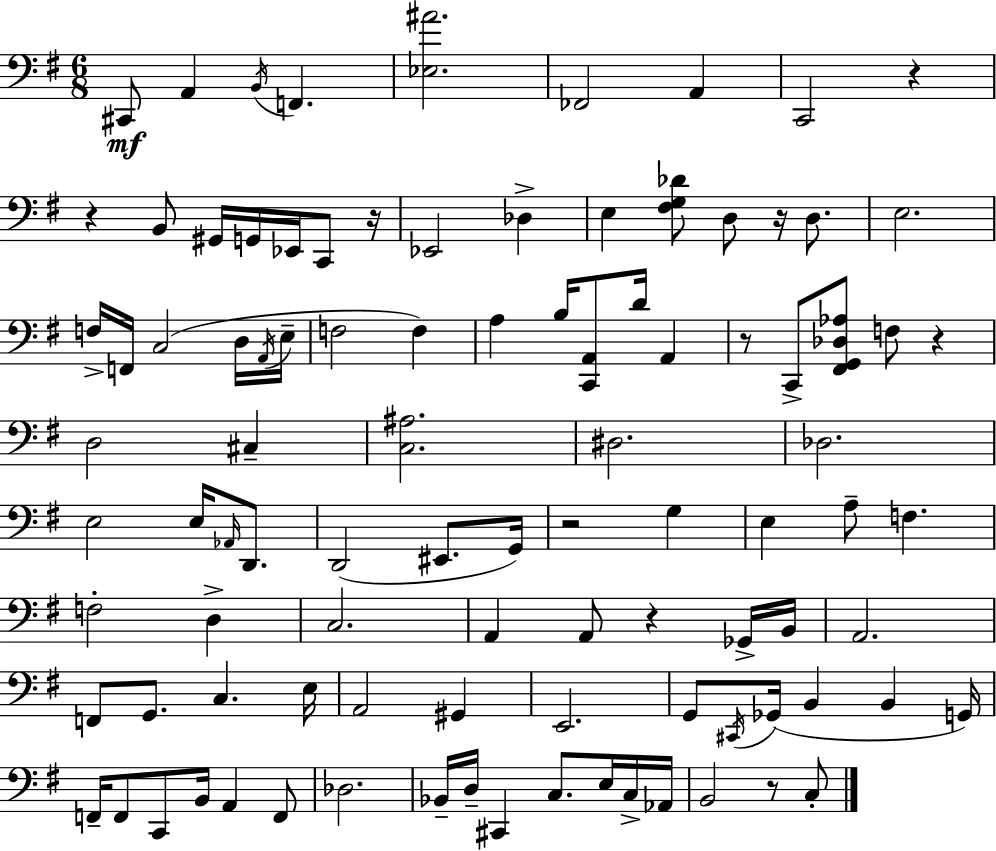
C#2/e A2/q {B2/s} F2/q. [Eb3,A#4]/h. Fb2/h A2/q C2/h R/q R/q B2/e G#2/s G2/s Eb2/s C2/e R/s Eb2/h Db3/q E3/q [F#3,G3,Db4]/e D3/e R/s D3/e. E3/h. F3/s F2/s C3/h D3/s {A2/s} E3/s F3/h F3/q A3/q B3/s [C2,A2]/e D4/s A2/q R/e C2/e [F#2,G2,Db3,Ab3]/e F3/e R/q D3/h C#3/q [C3,A#3]/h. D#3/h. Db3/h. E3/h E3/s {Ab2/s} D2/e. D2/h E#2/e. G2/s R/h G3/q E3/q A3/e F3/q. F3/h D3/q C3/h. A2/q A2/e R/q Gb2/s B2/s A2/h. F2/e G2/e. C3/q. E3/s A2/h G#2/q E2/h. G2/e {C#2/s} Gb2/s B2/q B2/q G2/s F2/s F2/e C2/e B2/s A2/q F2/e Db3/h. Bb2/s D3/s C#2/q C3/e. E3/s C3/s Ab2/s B2/h R/e C3/e